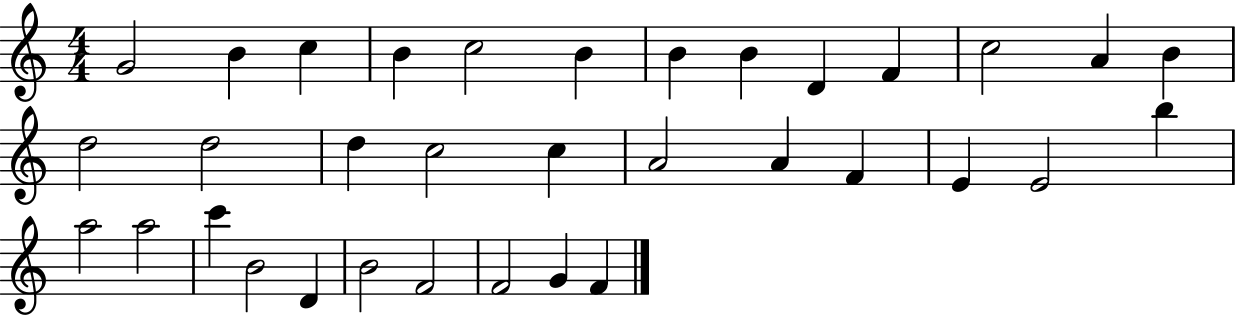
{
  \clef treble
  \numericTimeSignature
  \time 4/4
  \key c \major
  g'2 b'4 c''4 | b'4 c''2 b'4 | b'4 b'4 d'4 f'4 | c''2 a'4 b'4 | \break d''2 d''2 | d''4 c''2 c''4 | a'2 a'4 f'4 | e'4 e'2 b''4 | \break a''2 a''2 | c'''4 b'2 d'4 | b'2 f'2 | f'2 g'4 f'4 | \break \bar "|."
}